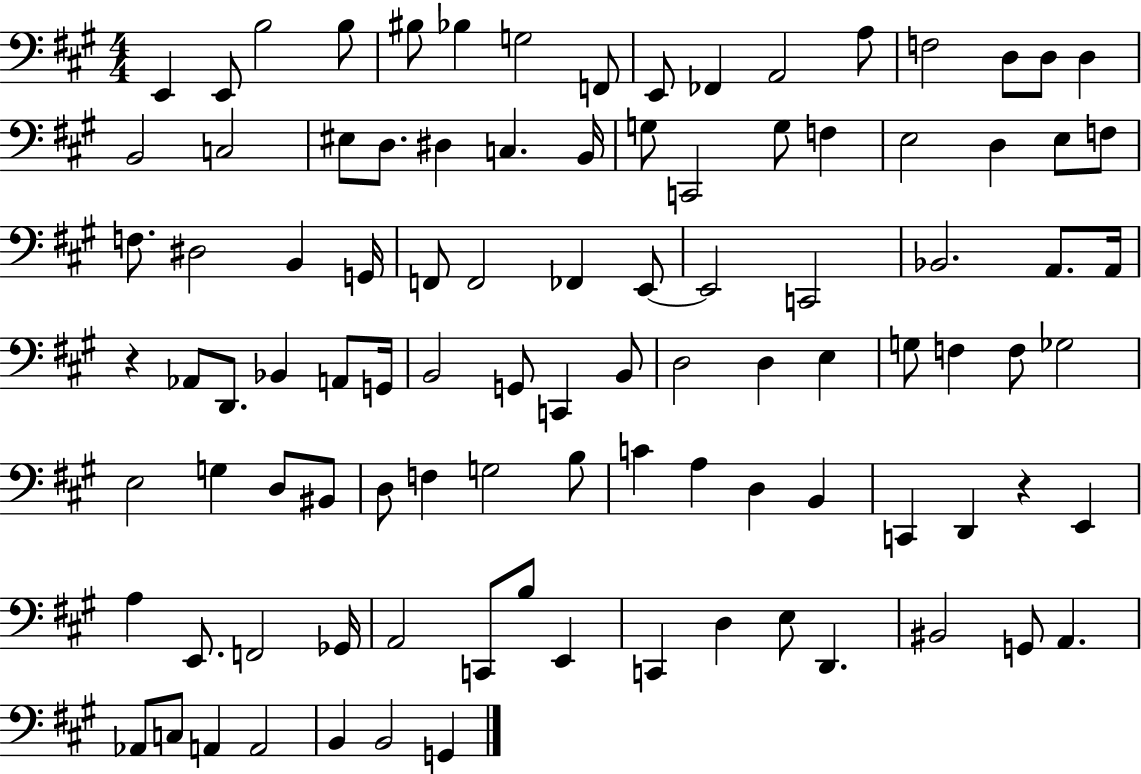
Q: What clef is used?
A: bass